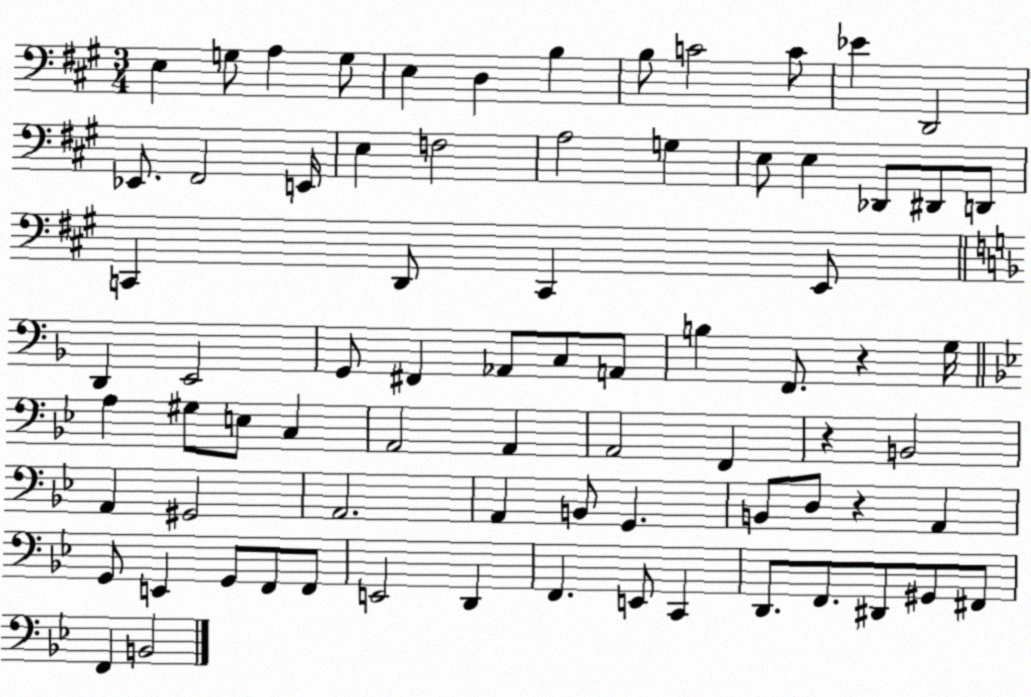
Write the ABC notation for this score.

X:1
T:
M:3/4
L:1/8
K:A clef=bass
E,2 =G, A,2 =G, | E,2 D,2 B,2 | B, =C4 =C | _E2 D,,4 |
_E,,3/2 F,,4 =E,,/2 | E,2 =F,4 | A,4 =G,2 | E, E,2 _D,, ^D,, =D,, |
=C,,2 D,, =C,,2 E,, ||
K:Dm clef=bass
D,,2 E,,4 | G,, ^F,,2 _A,, C, =A,, | =B,2 F,,3/2 z2 G,/2 ||
K:Bb clef=bass
A,2 ^G, =E, C,2 | A,,4 A,,2 | A,,4 F,,2 | z2 =B,,4 |
A,,2 ^G,,4 | A,,6 | A,,2 =B,, G,,3 | =B,, D, z2 A,,2 |
G,, =E,,2 G,, F,, F,, | =E,,4 D,,2 | F,,3 =E,, C,,2 | D,,3/2 F,,3/2 ^D,, ^G,, ^F,, |
F,,2 =B,,4 |]